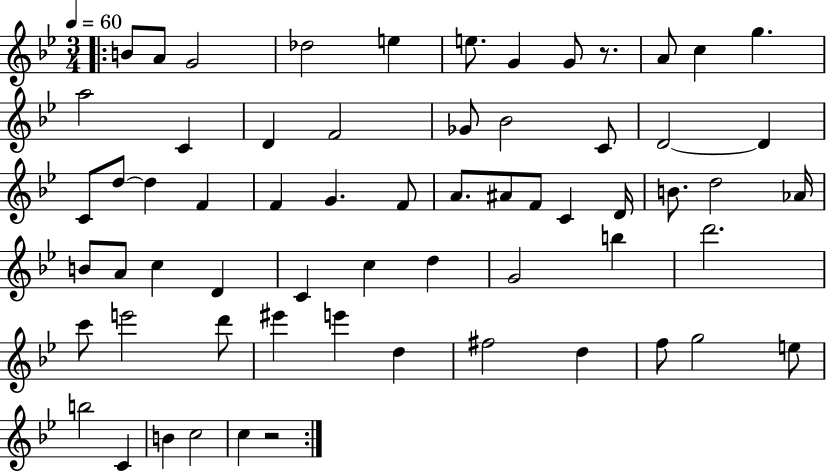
{
  \clef treble
  \numericTimeSignature
  \time 3/4
  \key bes \major
  \tempo 4 = 60
  \repeat volta 2 { \bar ".|:" b'8 a'8 g'2 | des''2 e''4 | e''8. g'4 g'8 r8. | a'8 c''4 g''4. | \break a''2 c'4 | d'4 f'2 | ges'8 bes'2 c'8 | d'2~ d'4 | \break c'8 d''8~ d''4 f'4 | f'4 g'4. f'8 | a'8. ais'8 f'8 c'4 d'16 | b'8. d''2 aes'16 | \break b'8 a'8 c''4 d'4 | c'4 c''4 d''4 | g'2 b''4 | d'''2. | \break c'''8 e'''2 d'''8 | eis'''4 e'''4 d''4 | fis''2 d''4 | f''8 g''2 e''8 | \break b''2 c'4 | b'4 c''2 | c''4 r2 | }
}